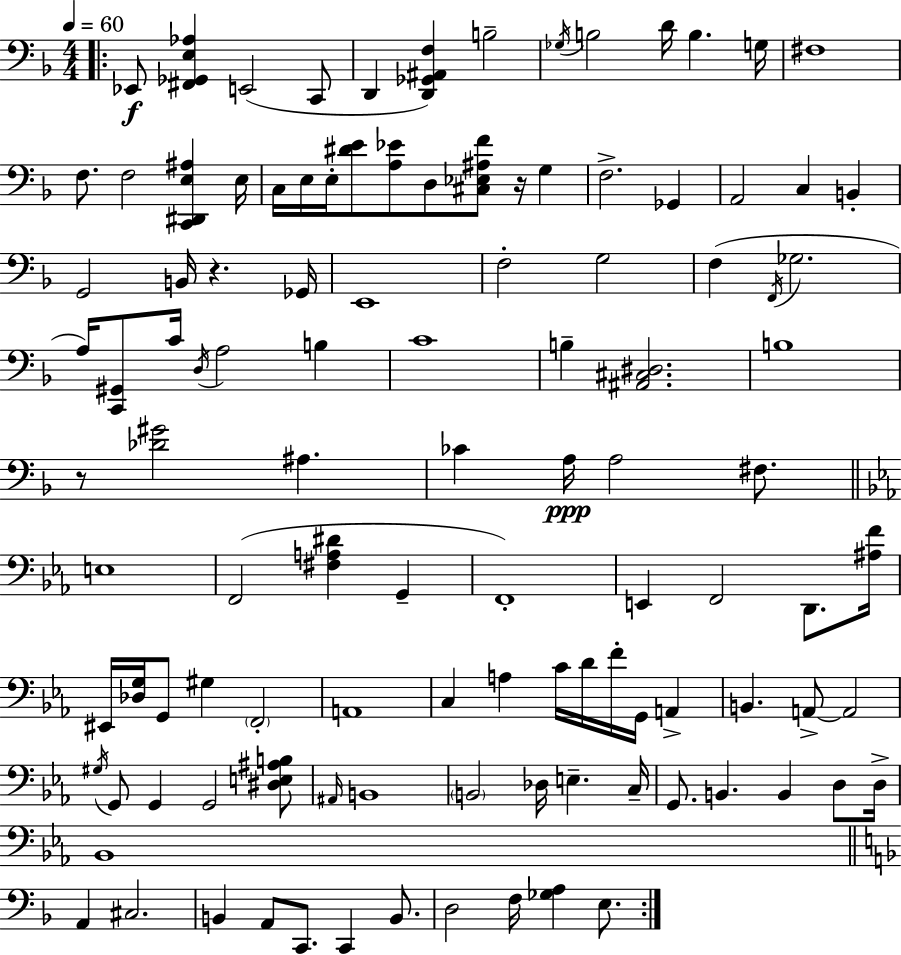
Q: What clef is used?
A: bass